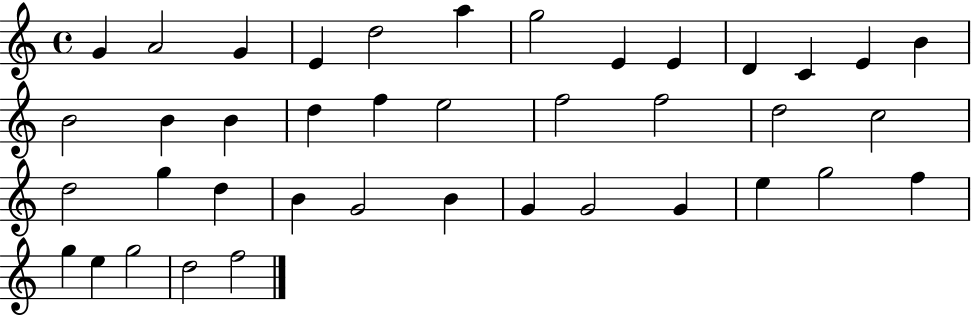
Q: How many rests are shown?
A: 0